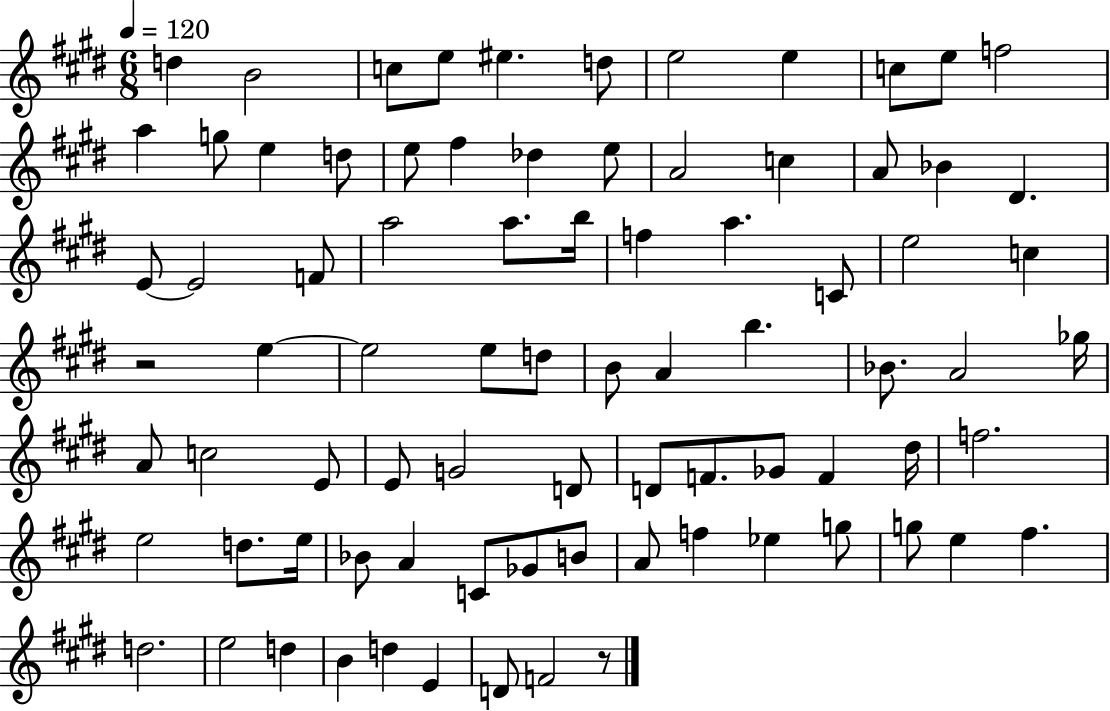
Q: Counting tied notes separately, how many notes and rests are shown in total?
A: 82